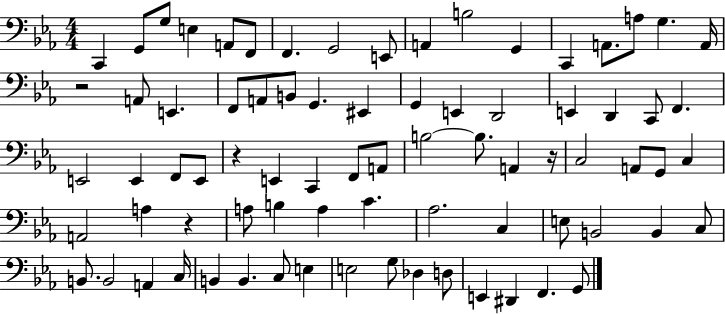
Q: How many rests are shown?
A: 4